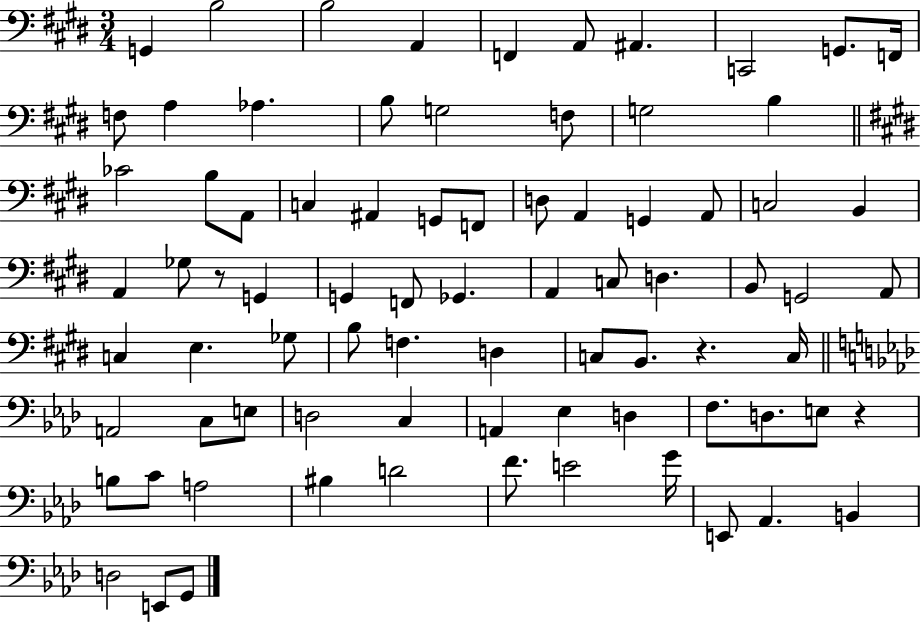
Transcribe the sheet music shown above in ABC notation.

X:1
T:
M:3/4
L:1/8
K:E clef=bass
=G,,2 B,4 | B,4 A,,2 | =F,,2 A,, ^A,,3 | =C,,4 =G,,3/2 =F,,/2 |
=F, A,2 _A,3 | B, =G,4 =F, | =G,4 B,2 ||
K:E clef=bass
_C4 B, A,, | =C,2 ^A,,2 =G,, =F,, | =D, A,,2 =G,,2 A,, | =C,4 B,,2 |
A,,2 _G, z =G,,2 | =G,,2 =F,, _G,,3 | A,,2 =C, =D,3 | B,, =G,,4 A,, |
=C,2 E,3 _G, | B, =F,3 =D,2 | =C, B,,3/2 z3 =C,/2 ||
K:Ab clef=bass
=A,,4 C, =E, | =D,4 C,2 | =A,,2 E,2 =D,2 | F,3/2 =D,3/2 =E, z2 |
=B, C =A,4 | ^B,2 =D4 | F3/2 =E4 G/2 | =E,, A,,3 =B,,2 |
=D,4 =E,, G,, |]